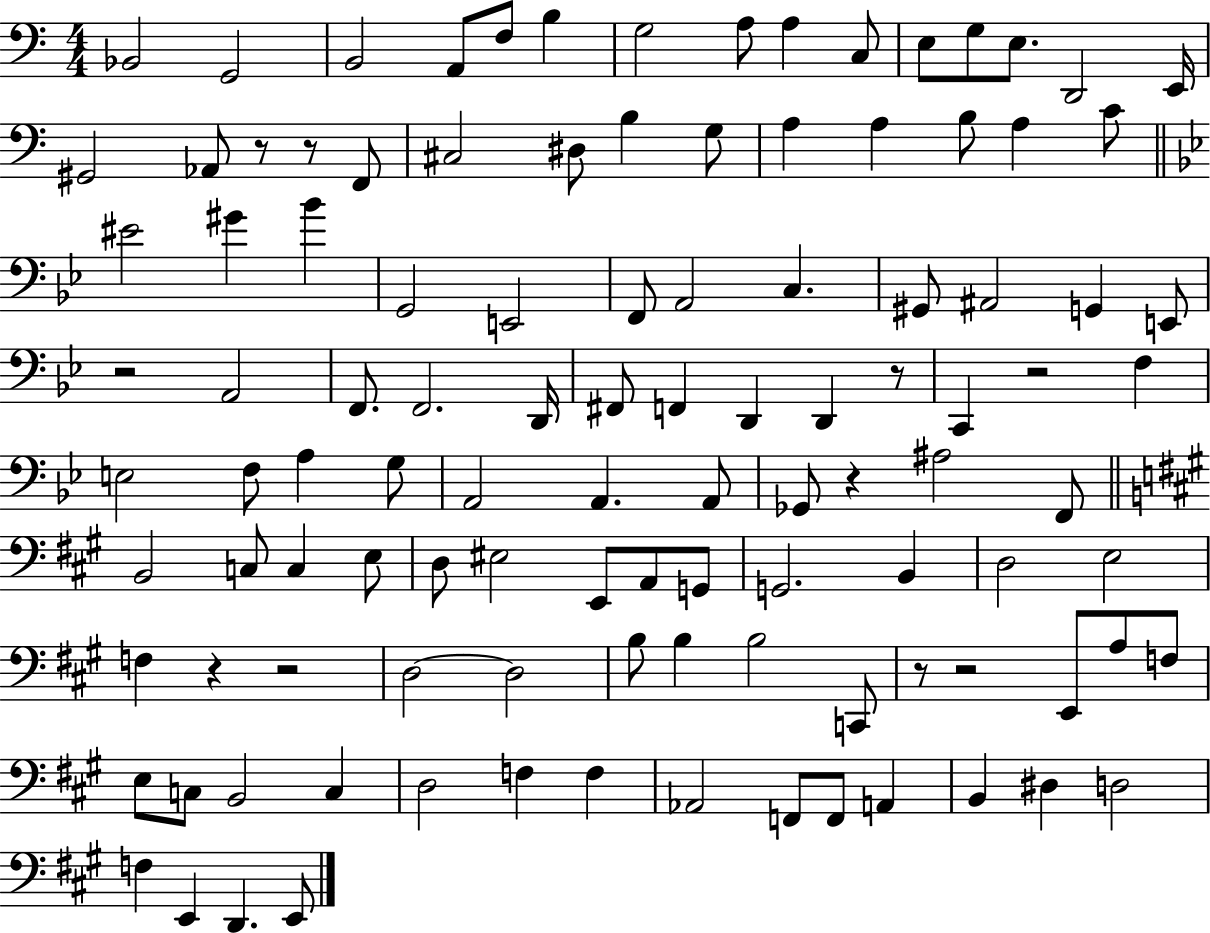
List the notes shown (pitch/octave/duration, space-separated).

Bb2/h G2/h B2/h A2/e F3/e B3/q G3/h A3/e A3/q C3/e E3/e G3/e E3/e. D2/h E2/s G#2/h Ab2/e R/e R/e F2/e C#3/h D#3/e B3/q G3/e A3/q A3/q B3/e A3/q C4/e E#4/h G#4/q Bb4/q G2/h E2/h F2/e A2/h C3/q. G#2/e A#2/h G2/q E2/e R/h A2/h F2/e. F2/h. D2/s F#2/e F2/q D2/q D2/q R/e C2/q R/h F3/q E3/h F3/e A3/q G3/e A2/h A2/q. A2/e Gb2/e R/q A#3/h F2/e B2/h C3/e C3/q E3/e D3/e E#3/h E2/e A2/e G2/e G2/h. B2/q D3/h E3/h F3/q R/q R/h D3/h D3/h B3/e B3/q B3/h C2/e R/e R/h E2/e A3/e F3/e E3/e C3/e B2/h C3/q D3/h F3/q F3/q Ab2/h F2/e F2/e A2/q B2/q D#3/q D3/h F3/q E2/q D2/q. E2/e